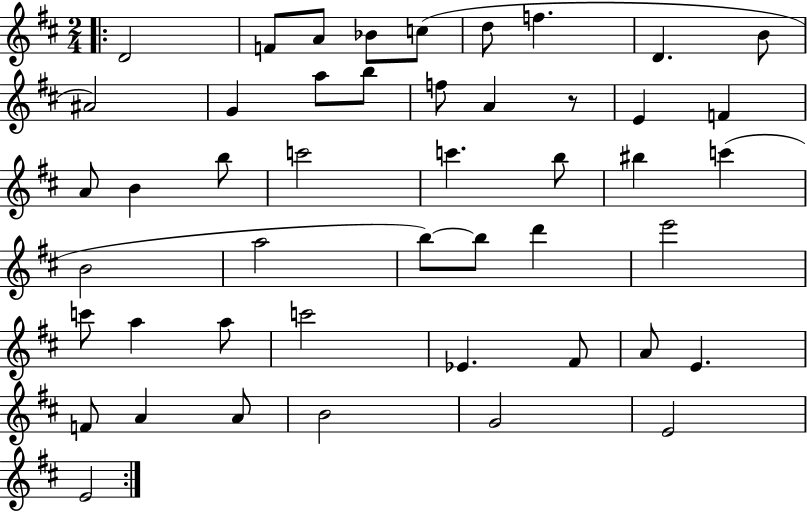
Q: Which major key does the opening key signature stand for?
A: D major